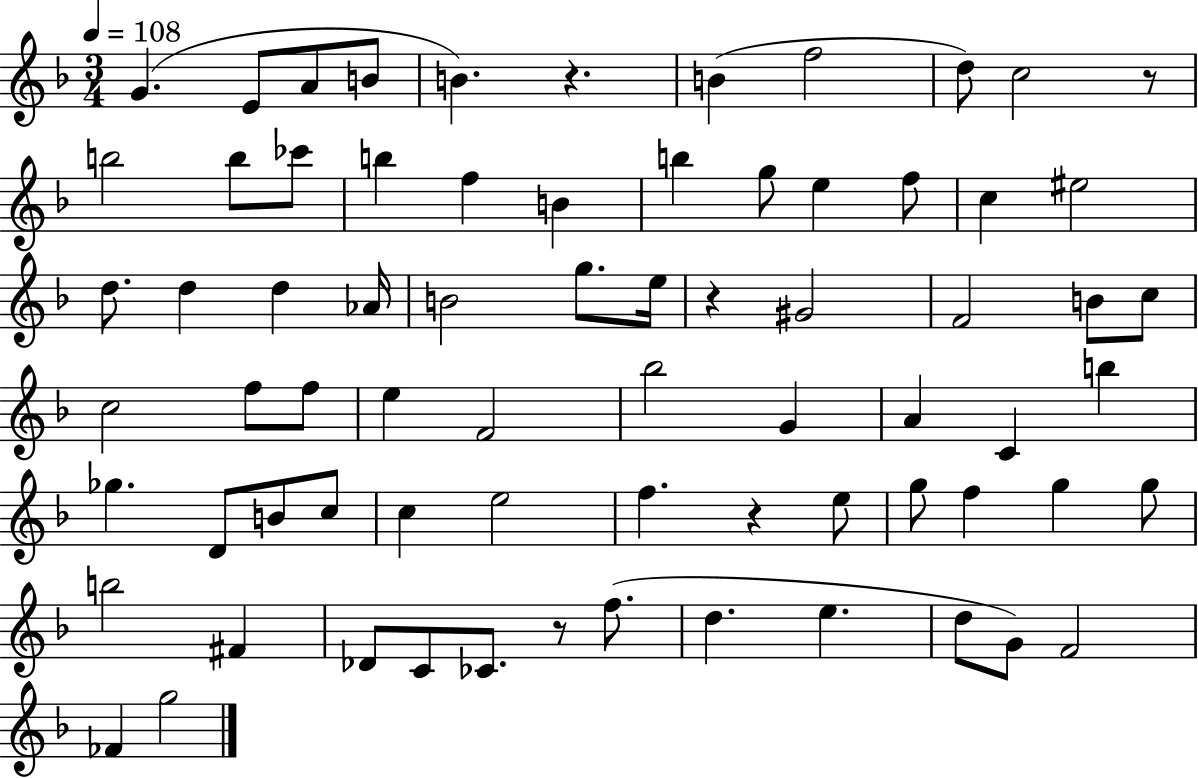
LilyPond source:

{
  \clef treble
  \numericTimeSignature
  \time 3/4
  \key f \major
  \tempo 4 = 108
  g'4.( e'8 a'8 b'8 | b'4.) r4. | b'4( f''2 | d''8) c''2 r8 | \break b''2 b''8 ces'''8 | b''4 f''4 b'4 | b''4 g''8 e''4 f''8 | c''4 eis''2 | \break d''8. d''4 d''4 aes'16 | b'2 g''8. e''16 | r4 gis'2 | f'2 b'8 c''8 | \break c''2 f''8 f''8 | e''4 f'2 | bes''2 g'4 | a'4 c'4 b''4 | \break ges''4. d'8 b'8 c''8 | c''4 e''2 | f''4. r4 e''8 | g''8 f''4 g''4 g''8 | \break b''2 fis'4 | des'8 c'8 ces'8. r8 f''8.( | d''4. e''4. | d''8 g'8) f'2 | \break fes'4 g''2 | \bar "|."
}